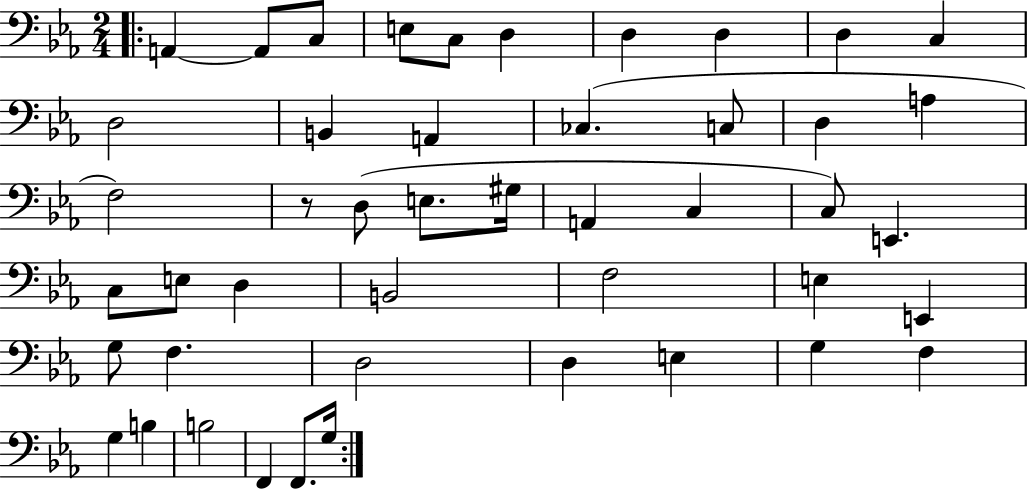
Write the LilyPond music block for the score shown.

{
  \clef bass
  \numericTimeSignature
  \time 2/4
  \key ees \major
  \repeat volta 2 { \bar ".|:" a,4~ a,8 c8 | e8 c8 d4 | d4 d4 | d4 c4 | \break d2 | b,4 a,4 | ces4.( c8 | d4 a4 | \break f2) | r8 d8( e8. gis16 | a,4 c4 | c8) e,4. | \break c8 e8 d4 | b,2 | f2 | e4 e,4 | \break g8 f4. | d2 | d4 e4 | g4 f4 | \break g4 b4 | b2 | f,4 f,8. g16 | }
}